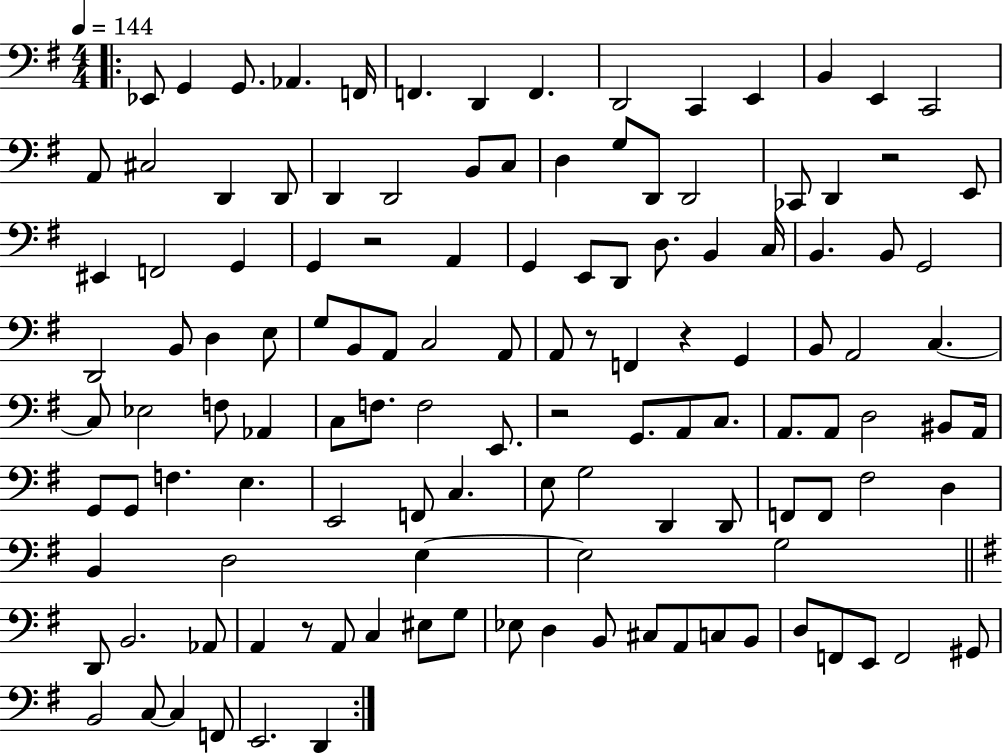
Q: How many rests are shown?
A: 6